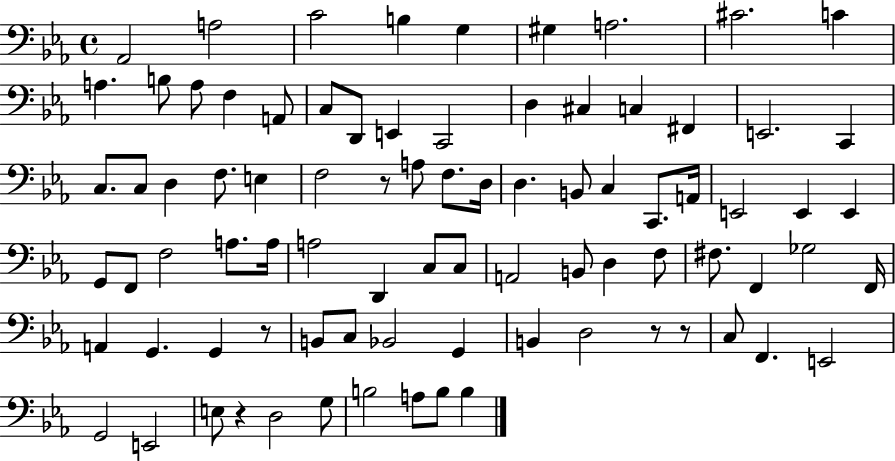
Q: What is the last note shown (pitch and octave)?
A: B3